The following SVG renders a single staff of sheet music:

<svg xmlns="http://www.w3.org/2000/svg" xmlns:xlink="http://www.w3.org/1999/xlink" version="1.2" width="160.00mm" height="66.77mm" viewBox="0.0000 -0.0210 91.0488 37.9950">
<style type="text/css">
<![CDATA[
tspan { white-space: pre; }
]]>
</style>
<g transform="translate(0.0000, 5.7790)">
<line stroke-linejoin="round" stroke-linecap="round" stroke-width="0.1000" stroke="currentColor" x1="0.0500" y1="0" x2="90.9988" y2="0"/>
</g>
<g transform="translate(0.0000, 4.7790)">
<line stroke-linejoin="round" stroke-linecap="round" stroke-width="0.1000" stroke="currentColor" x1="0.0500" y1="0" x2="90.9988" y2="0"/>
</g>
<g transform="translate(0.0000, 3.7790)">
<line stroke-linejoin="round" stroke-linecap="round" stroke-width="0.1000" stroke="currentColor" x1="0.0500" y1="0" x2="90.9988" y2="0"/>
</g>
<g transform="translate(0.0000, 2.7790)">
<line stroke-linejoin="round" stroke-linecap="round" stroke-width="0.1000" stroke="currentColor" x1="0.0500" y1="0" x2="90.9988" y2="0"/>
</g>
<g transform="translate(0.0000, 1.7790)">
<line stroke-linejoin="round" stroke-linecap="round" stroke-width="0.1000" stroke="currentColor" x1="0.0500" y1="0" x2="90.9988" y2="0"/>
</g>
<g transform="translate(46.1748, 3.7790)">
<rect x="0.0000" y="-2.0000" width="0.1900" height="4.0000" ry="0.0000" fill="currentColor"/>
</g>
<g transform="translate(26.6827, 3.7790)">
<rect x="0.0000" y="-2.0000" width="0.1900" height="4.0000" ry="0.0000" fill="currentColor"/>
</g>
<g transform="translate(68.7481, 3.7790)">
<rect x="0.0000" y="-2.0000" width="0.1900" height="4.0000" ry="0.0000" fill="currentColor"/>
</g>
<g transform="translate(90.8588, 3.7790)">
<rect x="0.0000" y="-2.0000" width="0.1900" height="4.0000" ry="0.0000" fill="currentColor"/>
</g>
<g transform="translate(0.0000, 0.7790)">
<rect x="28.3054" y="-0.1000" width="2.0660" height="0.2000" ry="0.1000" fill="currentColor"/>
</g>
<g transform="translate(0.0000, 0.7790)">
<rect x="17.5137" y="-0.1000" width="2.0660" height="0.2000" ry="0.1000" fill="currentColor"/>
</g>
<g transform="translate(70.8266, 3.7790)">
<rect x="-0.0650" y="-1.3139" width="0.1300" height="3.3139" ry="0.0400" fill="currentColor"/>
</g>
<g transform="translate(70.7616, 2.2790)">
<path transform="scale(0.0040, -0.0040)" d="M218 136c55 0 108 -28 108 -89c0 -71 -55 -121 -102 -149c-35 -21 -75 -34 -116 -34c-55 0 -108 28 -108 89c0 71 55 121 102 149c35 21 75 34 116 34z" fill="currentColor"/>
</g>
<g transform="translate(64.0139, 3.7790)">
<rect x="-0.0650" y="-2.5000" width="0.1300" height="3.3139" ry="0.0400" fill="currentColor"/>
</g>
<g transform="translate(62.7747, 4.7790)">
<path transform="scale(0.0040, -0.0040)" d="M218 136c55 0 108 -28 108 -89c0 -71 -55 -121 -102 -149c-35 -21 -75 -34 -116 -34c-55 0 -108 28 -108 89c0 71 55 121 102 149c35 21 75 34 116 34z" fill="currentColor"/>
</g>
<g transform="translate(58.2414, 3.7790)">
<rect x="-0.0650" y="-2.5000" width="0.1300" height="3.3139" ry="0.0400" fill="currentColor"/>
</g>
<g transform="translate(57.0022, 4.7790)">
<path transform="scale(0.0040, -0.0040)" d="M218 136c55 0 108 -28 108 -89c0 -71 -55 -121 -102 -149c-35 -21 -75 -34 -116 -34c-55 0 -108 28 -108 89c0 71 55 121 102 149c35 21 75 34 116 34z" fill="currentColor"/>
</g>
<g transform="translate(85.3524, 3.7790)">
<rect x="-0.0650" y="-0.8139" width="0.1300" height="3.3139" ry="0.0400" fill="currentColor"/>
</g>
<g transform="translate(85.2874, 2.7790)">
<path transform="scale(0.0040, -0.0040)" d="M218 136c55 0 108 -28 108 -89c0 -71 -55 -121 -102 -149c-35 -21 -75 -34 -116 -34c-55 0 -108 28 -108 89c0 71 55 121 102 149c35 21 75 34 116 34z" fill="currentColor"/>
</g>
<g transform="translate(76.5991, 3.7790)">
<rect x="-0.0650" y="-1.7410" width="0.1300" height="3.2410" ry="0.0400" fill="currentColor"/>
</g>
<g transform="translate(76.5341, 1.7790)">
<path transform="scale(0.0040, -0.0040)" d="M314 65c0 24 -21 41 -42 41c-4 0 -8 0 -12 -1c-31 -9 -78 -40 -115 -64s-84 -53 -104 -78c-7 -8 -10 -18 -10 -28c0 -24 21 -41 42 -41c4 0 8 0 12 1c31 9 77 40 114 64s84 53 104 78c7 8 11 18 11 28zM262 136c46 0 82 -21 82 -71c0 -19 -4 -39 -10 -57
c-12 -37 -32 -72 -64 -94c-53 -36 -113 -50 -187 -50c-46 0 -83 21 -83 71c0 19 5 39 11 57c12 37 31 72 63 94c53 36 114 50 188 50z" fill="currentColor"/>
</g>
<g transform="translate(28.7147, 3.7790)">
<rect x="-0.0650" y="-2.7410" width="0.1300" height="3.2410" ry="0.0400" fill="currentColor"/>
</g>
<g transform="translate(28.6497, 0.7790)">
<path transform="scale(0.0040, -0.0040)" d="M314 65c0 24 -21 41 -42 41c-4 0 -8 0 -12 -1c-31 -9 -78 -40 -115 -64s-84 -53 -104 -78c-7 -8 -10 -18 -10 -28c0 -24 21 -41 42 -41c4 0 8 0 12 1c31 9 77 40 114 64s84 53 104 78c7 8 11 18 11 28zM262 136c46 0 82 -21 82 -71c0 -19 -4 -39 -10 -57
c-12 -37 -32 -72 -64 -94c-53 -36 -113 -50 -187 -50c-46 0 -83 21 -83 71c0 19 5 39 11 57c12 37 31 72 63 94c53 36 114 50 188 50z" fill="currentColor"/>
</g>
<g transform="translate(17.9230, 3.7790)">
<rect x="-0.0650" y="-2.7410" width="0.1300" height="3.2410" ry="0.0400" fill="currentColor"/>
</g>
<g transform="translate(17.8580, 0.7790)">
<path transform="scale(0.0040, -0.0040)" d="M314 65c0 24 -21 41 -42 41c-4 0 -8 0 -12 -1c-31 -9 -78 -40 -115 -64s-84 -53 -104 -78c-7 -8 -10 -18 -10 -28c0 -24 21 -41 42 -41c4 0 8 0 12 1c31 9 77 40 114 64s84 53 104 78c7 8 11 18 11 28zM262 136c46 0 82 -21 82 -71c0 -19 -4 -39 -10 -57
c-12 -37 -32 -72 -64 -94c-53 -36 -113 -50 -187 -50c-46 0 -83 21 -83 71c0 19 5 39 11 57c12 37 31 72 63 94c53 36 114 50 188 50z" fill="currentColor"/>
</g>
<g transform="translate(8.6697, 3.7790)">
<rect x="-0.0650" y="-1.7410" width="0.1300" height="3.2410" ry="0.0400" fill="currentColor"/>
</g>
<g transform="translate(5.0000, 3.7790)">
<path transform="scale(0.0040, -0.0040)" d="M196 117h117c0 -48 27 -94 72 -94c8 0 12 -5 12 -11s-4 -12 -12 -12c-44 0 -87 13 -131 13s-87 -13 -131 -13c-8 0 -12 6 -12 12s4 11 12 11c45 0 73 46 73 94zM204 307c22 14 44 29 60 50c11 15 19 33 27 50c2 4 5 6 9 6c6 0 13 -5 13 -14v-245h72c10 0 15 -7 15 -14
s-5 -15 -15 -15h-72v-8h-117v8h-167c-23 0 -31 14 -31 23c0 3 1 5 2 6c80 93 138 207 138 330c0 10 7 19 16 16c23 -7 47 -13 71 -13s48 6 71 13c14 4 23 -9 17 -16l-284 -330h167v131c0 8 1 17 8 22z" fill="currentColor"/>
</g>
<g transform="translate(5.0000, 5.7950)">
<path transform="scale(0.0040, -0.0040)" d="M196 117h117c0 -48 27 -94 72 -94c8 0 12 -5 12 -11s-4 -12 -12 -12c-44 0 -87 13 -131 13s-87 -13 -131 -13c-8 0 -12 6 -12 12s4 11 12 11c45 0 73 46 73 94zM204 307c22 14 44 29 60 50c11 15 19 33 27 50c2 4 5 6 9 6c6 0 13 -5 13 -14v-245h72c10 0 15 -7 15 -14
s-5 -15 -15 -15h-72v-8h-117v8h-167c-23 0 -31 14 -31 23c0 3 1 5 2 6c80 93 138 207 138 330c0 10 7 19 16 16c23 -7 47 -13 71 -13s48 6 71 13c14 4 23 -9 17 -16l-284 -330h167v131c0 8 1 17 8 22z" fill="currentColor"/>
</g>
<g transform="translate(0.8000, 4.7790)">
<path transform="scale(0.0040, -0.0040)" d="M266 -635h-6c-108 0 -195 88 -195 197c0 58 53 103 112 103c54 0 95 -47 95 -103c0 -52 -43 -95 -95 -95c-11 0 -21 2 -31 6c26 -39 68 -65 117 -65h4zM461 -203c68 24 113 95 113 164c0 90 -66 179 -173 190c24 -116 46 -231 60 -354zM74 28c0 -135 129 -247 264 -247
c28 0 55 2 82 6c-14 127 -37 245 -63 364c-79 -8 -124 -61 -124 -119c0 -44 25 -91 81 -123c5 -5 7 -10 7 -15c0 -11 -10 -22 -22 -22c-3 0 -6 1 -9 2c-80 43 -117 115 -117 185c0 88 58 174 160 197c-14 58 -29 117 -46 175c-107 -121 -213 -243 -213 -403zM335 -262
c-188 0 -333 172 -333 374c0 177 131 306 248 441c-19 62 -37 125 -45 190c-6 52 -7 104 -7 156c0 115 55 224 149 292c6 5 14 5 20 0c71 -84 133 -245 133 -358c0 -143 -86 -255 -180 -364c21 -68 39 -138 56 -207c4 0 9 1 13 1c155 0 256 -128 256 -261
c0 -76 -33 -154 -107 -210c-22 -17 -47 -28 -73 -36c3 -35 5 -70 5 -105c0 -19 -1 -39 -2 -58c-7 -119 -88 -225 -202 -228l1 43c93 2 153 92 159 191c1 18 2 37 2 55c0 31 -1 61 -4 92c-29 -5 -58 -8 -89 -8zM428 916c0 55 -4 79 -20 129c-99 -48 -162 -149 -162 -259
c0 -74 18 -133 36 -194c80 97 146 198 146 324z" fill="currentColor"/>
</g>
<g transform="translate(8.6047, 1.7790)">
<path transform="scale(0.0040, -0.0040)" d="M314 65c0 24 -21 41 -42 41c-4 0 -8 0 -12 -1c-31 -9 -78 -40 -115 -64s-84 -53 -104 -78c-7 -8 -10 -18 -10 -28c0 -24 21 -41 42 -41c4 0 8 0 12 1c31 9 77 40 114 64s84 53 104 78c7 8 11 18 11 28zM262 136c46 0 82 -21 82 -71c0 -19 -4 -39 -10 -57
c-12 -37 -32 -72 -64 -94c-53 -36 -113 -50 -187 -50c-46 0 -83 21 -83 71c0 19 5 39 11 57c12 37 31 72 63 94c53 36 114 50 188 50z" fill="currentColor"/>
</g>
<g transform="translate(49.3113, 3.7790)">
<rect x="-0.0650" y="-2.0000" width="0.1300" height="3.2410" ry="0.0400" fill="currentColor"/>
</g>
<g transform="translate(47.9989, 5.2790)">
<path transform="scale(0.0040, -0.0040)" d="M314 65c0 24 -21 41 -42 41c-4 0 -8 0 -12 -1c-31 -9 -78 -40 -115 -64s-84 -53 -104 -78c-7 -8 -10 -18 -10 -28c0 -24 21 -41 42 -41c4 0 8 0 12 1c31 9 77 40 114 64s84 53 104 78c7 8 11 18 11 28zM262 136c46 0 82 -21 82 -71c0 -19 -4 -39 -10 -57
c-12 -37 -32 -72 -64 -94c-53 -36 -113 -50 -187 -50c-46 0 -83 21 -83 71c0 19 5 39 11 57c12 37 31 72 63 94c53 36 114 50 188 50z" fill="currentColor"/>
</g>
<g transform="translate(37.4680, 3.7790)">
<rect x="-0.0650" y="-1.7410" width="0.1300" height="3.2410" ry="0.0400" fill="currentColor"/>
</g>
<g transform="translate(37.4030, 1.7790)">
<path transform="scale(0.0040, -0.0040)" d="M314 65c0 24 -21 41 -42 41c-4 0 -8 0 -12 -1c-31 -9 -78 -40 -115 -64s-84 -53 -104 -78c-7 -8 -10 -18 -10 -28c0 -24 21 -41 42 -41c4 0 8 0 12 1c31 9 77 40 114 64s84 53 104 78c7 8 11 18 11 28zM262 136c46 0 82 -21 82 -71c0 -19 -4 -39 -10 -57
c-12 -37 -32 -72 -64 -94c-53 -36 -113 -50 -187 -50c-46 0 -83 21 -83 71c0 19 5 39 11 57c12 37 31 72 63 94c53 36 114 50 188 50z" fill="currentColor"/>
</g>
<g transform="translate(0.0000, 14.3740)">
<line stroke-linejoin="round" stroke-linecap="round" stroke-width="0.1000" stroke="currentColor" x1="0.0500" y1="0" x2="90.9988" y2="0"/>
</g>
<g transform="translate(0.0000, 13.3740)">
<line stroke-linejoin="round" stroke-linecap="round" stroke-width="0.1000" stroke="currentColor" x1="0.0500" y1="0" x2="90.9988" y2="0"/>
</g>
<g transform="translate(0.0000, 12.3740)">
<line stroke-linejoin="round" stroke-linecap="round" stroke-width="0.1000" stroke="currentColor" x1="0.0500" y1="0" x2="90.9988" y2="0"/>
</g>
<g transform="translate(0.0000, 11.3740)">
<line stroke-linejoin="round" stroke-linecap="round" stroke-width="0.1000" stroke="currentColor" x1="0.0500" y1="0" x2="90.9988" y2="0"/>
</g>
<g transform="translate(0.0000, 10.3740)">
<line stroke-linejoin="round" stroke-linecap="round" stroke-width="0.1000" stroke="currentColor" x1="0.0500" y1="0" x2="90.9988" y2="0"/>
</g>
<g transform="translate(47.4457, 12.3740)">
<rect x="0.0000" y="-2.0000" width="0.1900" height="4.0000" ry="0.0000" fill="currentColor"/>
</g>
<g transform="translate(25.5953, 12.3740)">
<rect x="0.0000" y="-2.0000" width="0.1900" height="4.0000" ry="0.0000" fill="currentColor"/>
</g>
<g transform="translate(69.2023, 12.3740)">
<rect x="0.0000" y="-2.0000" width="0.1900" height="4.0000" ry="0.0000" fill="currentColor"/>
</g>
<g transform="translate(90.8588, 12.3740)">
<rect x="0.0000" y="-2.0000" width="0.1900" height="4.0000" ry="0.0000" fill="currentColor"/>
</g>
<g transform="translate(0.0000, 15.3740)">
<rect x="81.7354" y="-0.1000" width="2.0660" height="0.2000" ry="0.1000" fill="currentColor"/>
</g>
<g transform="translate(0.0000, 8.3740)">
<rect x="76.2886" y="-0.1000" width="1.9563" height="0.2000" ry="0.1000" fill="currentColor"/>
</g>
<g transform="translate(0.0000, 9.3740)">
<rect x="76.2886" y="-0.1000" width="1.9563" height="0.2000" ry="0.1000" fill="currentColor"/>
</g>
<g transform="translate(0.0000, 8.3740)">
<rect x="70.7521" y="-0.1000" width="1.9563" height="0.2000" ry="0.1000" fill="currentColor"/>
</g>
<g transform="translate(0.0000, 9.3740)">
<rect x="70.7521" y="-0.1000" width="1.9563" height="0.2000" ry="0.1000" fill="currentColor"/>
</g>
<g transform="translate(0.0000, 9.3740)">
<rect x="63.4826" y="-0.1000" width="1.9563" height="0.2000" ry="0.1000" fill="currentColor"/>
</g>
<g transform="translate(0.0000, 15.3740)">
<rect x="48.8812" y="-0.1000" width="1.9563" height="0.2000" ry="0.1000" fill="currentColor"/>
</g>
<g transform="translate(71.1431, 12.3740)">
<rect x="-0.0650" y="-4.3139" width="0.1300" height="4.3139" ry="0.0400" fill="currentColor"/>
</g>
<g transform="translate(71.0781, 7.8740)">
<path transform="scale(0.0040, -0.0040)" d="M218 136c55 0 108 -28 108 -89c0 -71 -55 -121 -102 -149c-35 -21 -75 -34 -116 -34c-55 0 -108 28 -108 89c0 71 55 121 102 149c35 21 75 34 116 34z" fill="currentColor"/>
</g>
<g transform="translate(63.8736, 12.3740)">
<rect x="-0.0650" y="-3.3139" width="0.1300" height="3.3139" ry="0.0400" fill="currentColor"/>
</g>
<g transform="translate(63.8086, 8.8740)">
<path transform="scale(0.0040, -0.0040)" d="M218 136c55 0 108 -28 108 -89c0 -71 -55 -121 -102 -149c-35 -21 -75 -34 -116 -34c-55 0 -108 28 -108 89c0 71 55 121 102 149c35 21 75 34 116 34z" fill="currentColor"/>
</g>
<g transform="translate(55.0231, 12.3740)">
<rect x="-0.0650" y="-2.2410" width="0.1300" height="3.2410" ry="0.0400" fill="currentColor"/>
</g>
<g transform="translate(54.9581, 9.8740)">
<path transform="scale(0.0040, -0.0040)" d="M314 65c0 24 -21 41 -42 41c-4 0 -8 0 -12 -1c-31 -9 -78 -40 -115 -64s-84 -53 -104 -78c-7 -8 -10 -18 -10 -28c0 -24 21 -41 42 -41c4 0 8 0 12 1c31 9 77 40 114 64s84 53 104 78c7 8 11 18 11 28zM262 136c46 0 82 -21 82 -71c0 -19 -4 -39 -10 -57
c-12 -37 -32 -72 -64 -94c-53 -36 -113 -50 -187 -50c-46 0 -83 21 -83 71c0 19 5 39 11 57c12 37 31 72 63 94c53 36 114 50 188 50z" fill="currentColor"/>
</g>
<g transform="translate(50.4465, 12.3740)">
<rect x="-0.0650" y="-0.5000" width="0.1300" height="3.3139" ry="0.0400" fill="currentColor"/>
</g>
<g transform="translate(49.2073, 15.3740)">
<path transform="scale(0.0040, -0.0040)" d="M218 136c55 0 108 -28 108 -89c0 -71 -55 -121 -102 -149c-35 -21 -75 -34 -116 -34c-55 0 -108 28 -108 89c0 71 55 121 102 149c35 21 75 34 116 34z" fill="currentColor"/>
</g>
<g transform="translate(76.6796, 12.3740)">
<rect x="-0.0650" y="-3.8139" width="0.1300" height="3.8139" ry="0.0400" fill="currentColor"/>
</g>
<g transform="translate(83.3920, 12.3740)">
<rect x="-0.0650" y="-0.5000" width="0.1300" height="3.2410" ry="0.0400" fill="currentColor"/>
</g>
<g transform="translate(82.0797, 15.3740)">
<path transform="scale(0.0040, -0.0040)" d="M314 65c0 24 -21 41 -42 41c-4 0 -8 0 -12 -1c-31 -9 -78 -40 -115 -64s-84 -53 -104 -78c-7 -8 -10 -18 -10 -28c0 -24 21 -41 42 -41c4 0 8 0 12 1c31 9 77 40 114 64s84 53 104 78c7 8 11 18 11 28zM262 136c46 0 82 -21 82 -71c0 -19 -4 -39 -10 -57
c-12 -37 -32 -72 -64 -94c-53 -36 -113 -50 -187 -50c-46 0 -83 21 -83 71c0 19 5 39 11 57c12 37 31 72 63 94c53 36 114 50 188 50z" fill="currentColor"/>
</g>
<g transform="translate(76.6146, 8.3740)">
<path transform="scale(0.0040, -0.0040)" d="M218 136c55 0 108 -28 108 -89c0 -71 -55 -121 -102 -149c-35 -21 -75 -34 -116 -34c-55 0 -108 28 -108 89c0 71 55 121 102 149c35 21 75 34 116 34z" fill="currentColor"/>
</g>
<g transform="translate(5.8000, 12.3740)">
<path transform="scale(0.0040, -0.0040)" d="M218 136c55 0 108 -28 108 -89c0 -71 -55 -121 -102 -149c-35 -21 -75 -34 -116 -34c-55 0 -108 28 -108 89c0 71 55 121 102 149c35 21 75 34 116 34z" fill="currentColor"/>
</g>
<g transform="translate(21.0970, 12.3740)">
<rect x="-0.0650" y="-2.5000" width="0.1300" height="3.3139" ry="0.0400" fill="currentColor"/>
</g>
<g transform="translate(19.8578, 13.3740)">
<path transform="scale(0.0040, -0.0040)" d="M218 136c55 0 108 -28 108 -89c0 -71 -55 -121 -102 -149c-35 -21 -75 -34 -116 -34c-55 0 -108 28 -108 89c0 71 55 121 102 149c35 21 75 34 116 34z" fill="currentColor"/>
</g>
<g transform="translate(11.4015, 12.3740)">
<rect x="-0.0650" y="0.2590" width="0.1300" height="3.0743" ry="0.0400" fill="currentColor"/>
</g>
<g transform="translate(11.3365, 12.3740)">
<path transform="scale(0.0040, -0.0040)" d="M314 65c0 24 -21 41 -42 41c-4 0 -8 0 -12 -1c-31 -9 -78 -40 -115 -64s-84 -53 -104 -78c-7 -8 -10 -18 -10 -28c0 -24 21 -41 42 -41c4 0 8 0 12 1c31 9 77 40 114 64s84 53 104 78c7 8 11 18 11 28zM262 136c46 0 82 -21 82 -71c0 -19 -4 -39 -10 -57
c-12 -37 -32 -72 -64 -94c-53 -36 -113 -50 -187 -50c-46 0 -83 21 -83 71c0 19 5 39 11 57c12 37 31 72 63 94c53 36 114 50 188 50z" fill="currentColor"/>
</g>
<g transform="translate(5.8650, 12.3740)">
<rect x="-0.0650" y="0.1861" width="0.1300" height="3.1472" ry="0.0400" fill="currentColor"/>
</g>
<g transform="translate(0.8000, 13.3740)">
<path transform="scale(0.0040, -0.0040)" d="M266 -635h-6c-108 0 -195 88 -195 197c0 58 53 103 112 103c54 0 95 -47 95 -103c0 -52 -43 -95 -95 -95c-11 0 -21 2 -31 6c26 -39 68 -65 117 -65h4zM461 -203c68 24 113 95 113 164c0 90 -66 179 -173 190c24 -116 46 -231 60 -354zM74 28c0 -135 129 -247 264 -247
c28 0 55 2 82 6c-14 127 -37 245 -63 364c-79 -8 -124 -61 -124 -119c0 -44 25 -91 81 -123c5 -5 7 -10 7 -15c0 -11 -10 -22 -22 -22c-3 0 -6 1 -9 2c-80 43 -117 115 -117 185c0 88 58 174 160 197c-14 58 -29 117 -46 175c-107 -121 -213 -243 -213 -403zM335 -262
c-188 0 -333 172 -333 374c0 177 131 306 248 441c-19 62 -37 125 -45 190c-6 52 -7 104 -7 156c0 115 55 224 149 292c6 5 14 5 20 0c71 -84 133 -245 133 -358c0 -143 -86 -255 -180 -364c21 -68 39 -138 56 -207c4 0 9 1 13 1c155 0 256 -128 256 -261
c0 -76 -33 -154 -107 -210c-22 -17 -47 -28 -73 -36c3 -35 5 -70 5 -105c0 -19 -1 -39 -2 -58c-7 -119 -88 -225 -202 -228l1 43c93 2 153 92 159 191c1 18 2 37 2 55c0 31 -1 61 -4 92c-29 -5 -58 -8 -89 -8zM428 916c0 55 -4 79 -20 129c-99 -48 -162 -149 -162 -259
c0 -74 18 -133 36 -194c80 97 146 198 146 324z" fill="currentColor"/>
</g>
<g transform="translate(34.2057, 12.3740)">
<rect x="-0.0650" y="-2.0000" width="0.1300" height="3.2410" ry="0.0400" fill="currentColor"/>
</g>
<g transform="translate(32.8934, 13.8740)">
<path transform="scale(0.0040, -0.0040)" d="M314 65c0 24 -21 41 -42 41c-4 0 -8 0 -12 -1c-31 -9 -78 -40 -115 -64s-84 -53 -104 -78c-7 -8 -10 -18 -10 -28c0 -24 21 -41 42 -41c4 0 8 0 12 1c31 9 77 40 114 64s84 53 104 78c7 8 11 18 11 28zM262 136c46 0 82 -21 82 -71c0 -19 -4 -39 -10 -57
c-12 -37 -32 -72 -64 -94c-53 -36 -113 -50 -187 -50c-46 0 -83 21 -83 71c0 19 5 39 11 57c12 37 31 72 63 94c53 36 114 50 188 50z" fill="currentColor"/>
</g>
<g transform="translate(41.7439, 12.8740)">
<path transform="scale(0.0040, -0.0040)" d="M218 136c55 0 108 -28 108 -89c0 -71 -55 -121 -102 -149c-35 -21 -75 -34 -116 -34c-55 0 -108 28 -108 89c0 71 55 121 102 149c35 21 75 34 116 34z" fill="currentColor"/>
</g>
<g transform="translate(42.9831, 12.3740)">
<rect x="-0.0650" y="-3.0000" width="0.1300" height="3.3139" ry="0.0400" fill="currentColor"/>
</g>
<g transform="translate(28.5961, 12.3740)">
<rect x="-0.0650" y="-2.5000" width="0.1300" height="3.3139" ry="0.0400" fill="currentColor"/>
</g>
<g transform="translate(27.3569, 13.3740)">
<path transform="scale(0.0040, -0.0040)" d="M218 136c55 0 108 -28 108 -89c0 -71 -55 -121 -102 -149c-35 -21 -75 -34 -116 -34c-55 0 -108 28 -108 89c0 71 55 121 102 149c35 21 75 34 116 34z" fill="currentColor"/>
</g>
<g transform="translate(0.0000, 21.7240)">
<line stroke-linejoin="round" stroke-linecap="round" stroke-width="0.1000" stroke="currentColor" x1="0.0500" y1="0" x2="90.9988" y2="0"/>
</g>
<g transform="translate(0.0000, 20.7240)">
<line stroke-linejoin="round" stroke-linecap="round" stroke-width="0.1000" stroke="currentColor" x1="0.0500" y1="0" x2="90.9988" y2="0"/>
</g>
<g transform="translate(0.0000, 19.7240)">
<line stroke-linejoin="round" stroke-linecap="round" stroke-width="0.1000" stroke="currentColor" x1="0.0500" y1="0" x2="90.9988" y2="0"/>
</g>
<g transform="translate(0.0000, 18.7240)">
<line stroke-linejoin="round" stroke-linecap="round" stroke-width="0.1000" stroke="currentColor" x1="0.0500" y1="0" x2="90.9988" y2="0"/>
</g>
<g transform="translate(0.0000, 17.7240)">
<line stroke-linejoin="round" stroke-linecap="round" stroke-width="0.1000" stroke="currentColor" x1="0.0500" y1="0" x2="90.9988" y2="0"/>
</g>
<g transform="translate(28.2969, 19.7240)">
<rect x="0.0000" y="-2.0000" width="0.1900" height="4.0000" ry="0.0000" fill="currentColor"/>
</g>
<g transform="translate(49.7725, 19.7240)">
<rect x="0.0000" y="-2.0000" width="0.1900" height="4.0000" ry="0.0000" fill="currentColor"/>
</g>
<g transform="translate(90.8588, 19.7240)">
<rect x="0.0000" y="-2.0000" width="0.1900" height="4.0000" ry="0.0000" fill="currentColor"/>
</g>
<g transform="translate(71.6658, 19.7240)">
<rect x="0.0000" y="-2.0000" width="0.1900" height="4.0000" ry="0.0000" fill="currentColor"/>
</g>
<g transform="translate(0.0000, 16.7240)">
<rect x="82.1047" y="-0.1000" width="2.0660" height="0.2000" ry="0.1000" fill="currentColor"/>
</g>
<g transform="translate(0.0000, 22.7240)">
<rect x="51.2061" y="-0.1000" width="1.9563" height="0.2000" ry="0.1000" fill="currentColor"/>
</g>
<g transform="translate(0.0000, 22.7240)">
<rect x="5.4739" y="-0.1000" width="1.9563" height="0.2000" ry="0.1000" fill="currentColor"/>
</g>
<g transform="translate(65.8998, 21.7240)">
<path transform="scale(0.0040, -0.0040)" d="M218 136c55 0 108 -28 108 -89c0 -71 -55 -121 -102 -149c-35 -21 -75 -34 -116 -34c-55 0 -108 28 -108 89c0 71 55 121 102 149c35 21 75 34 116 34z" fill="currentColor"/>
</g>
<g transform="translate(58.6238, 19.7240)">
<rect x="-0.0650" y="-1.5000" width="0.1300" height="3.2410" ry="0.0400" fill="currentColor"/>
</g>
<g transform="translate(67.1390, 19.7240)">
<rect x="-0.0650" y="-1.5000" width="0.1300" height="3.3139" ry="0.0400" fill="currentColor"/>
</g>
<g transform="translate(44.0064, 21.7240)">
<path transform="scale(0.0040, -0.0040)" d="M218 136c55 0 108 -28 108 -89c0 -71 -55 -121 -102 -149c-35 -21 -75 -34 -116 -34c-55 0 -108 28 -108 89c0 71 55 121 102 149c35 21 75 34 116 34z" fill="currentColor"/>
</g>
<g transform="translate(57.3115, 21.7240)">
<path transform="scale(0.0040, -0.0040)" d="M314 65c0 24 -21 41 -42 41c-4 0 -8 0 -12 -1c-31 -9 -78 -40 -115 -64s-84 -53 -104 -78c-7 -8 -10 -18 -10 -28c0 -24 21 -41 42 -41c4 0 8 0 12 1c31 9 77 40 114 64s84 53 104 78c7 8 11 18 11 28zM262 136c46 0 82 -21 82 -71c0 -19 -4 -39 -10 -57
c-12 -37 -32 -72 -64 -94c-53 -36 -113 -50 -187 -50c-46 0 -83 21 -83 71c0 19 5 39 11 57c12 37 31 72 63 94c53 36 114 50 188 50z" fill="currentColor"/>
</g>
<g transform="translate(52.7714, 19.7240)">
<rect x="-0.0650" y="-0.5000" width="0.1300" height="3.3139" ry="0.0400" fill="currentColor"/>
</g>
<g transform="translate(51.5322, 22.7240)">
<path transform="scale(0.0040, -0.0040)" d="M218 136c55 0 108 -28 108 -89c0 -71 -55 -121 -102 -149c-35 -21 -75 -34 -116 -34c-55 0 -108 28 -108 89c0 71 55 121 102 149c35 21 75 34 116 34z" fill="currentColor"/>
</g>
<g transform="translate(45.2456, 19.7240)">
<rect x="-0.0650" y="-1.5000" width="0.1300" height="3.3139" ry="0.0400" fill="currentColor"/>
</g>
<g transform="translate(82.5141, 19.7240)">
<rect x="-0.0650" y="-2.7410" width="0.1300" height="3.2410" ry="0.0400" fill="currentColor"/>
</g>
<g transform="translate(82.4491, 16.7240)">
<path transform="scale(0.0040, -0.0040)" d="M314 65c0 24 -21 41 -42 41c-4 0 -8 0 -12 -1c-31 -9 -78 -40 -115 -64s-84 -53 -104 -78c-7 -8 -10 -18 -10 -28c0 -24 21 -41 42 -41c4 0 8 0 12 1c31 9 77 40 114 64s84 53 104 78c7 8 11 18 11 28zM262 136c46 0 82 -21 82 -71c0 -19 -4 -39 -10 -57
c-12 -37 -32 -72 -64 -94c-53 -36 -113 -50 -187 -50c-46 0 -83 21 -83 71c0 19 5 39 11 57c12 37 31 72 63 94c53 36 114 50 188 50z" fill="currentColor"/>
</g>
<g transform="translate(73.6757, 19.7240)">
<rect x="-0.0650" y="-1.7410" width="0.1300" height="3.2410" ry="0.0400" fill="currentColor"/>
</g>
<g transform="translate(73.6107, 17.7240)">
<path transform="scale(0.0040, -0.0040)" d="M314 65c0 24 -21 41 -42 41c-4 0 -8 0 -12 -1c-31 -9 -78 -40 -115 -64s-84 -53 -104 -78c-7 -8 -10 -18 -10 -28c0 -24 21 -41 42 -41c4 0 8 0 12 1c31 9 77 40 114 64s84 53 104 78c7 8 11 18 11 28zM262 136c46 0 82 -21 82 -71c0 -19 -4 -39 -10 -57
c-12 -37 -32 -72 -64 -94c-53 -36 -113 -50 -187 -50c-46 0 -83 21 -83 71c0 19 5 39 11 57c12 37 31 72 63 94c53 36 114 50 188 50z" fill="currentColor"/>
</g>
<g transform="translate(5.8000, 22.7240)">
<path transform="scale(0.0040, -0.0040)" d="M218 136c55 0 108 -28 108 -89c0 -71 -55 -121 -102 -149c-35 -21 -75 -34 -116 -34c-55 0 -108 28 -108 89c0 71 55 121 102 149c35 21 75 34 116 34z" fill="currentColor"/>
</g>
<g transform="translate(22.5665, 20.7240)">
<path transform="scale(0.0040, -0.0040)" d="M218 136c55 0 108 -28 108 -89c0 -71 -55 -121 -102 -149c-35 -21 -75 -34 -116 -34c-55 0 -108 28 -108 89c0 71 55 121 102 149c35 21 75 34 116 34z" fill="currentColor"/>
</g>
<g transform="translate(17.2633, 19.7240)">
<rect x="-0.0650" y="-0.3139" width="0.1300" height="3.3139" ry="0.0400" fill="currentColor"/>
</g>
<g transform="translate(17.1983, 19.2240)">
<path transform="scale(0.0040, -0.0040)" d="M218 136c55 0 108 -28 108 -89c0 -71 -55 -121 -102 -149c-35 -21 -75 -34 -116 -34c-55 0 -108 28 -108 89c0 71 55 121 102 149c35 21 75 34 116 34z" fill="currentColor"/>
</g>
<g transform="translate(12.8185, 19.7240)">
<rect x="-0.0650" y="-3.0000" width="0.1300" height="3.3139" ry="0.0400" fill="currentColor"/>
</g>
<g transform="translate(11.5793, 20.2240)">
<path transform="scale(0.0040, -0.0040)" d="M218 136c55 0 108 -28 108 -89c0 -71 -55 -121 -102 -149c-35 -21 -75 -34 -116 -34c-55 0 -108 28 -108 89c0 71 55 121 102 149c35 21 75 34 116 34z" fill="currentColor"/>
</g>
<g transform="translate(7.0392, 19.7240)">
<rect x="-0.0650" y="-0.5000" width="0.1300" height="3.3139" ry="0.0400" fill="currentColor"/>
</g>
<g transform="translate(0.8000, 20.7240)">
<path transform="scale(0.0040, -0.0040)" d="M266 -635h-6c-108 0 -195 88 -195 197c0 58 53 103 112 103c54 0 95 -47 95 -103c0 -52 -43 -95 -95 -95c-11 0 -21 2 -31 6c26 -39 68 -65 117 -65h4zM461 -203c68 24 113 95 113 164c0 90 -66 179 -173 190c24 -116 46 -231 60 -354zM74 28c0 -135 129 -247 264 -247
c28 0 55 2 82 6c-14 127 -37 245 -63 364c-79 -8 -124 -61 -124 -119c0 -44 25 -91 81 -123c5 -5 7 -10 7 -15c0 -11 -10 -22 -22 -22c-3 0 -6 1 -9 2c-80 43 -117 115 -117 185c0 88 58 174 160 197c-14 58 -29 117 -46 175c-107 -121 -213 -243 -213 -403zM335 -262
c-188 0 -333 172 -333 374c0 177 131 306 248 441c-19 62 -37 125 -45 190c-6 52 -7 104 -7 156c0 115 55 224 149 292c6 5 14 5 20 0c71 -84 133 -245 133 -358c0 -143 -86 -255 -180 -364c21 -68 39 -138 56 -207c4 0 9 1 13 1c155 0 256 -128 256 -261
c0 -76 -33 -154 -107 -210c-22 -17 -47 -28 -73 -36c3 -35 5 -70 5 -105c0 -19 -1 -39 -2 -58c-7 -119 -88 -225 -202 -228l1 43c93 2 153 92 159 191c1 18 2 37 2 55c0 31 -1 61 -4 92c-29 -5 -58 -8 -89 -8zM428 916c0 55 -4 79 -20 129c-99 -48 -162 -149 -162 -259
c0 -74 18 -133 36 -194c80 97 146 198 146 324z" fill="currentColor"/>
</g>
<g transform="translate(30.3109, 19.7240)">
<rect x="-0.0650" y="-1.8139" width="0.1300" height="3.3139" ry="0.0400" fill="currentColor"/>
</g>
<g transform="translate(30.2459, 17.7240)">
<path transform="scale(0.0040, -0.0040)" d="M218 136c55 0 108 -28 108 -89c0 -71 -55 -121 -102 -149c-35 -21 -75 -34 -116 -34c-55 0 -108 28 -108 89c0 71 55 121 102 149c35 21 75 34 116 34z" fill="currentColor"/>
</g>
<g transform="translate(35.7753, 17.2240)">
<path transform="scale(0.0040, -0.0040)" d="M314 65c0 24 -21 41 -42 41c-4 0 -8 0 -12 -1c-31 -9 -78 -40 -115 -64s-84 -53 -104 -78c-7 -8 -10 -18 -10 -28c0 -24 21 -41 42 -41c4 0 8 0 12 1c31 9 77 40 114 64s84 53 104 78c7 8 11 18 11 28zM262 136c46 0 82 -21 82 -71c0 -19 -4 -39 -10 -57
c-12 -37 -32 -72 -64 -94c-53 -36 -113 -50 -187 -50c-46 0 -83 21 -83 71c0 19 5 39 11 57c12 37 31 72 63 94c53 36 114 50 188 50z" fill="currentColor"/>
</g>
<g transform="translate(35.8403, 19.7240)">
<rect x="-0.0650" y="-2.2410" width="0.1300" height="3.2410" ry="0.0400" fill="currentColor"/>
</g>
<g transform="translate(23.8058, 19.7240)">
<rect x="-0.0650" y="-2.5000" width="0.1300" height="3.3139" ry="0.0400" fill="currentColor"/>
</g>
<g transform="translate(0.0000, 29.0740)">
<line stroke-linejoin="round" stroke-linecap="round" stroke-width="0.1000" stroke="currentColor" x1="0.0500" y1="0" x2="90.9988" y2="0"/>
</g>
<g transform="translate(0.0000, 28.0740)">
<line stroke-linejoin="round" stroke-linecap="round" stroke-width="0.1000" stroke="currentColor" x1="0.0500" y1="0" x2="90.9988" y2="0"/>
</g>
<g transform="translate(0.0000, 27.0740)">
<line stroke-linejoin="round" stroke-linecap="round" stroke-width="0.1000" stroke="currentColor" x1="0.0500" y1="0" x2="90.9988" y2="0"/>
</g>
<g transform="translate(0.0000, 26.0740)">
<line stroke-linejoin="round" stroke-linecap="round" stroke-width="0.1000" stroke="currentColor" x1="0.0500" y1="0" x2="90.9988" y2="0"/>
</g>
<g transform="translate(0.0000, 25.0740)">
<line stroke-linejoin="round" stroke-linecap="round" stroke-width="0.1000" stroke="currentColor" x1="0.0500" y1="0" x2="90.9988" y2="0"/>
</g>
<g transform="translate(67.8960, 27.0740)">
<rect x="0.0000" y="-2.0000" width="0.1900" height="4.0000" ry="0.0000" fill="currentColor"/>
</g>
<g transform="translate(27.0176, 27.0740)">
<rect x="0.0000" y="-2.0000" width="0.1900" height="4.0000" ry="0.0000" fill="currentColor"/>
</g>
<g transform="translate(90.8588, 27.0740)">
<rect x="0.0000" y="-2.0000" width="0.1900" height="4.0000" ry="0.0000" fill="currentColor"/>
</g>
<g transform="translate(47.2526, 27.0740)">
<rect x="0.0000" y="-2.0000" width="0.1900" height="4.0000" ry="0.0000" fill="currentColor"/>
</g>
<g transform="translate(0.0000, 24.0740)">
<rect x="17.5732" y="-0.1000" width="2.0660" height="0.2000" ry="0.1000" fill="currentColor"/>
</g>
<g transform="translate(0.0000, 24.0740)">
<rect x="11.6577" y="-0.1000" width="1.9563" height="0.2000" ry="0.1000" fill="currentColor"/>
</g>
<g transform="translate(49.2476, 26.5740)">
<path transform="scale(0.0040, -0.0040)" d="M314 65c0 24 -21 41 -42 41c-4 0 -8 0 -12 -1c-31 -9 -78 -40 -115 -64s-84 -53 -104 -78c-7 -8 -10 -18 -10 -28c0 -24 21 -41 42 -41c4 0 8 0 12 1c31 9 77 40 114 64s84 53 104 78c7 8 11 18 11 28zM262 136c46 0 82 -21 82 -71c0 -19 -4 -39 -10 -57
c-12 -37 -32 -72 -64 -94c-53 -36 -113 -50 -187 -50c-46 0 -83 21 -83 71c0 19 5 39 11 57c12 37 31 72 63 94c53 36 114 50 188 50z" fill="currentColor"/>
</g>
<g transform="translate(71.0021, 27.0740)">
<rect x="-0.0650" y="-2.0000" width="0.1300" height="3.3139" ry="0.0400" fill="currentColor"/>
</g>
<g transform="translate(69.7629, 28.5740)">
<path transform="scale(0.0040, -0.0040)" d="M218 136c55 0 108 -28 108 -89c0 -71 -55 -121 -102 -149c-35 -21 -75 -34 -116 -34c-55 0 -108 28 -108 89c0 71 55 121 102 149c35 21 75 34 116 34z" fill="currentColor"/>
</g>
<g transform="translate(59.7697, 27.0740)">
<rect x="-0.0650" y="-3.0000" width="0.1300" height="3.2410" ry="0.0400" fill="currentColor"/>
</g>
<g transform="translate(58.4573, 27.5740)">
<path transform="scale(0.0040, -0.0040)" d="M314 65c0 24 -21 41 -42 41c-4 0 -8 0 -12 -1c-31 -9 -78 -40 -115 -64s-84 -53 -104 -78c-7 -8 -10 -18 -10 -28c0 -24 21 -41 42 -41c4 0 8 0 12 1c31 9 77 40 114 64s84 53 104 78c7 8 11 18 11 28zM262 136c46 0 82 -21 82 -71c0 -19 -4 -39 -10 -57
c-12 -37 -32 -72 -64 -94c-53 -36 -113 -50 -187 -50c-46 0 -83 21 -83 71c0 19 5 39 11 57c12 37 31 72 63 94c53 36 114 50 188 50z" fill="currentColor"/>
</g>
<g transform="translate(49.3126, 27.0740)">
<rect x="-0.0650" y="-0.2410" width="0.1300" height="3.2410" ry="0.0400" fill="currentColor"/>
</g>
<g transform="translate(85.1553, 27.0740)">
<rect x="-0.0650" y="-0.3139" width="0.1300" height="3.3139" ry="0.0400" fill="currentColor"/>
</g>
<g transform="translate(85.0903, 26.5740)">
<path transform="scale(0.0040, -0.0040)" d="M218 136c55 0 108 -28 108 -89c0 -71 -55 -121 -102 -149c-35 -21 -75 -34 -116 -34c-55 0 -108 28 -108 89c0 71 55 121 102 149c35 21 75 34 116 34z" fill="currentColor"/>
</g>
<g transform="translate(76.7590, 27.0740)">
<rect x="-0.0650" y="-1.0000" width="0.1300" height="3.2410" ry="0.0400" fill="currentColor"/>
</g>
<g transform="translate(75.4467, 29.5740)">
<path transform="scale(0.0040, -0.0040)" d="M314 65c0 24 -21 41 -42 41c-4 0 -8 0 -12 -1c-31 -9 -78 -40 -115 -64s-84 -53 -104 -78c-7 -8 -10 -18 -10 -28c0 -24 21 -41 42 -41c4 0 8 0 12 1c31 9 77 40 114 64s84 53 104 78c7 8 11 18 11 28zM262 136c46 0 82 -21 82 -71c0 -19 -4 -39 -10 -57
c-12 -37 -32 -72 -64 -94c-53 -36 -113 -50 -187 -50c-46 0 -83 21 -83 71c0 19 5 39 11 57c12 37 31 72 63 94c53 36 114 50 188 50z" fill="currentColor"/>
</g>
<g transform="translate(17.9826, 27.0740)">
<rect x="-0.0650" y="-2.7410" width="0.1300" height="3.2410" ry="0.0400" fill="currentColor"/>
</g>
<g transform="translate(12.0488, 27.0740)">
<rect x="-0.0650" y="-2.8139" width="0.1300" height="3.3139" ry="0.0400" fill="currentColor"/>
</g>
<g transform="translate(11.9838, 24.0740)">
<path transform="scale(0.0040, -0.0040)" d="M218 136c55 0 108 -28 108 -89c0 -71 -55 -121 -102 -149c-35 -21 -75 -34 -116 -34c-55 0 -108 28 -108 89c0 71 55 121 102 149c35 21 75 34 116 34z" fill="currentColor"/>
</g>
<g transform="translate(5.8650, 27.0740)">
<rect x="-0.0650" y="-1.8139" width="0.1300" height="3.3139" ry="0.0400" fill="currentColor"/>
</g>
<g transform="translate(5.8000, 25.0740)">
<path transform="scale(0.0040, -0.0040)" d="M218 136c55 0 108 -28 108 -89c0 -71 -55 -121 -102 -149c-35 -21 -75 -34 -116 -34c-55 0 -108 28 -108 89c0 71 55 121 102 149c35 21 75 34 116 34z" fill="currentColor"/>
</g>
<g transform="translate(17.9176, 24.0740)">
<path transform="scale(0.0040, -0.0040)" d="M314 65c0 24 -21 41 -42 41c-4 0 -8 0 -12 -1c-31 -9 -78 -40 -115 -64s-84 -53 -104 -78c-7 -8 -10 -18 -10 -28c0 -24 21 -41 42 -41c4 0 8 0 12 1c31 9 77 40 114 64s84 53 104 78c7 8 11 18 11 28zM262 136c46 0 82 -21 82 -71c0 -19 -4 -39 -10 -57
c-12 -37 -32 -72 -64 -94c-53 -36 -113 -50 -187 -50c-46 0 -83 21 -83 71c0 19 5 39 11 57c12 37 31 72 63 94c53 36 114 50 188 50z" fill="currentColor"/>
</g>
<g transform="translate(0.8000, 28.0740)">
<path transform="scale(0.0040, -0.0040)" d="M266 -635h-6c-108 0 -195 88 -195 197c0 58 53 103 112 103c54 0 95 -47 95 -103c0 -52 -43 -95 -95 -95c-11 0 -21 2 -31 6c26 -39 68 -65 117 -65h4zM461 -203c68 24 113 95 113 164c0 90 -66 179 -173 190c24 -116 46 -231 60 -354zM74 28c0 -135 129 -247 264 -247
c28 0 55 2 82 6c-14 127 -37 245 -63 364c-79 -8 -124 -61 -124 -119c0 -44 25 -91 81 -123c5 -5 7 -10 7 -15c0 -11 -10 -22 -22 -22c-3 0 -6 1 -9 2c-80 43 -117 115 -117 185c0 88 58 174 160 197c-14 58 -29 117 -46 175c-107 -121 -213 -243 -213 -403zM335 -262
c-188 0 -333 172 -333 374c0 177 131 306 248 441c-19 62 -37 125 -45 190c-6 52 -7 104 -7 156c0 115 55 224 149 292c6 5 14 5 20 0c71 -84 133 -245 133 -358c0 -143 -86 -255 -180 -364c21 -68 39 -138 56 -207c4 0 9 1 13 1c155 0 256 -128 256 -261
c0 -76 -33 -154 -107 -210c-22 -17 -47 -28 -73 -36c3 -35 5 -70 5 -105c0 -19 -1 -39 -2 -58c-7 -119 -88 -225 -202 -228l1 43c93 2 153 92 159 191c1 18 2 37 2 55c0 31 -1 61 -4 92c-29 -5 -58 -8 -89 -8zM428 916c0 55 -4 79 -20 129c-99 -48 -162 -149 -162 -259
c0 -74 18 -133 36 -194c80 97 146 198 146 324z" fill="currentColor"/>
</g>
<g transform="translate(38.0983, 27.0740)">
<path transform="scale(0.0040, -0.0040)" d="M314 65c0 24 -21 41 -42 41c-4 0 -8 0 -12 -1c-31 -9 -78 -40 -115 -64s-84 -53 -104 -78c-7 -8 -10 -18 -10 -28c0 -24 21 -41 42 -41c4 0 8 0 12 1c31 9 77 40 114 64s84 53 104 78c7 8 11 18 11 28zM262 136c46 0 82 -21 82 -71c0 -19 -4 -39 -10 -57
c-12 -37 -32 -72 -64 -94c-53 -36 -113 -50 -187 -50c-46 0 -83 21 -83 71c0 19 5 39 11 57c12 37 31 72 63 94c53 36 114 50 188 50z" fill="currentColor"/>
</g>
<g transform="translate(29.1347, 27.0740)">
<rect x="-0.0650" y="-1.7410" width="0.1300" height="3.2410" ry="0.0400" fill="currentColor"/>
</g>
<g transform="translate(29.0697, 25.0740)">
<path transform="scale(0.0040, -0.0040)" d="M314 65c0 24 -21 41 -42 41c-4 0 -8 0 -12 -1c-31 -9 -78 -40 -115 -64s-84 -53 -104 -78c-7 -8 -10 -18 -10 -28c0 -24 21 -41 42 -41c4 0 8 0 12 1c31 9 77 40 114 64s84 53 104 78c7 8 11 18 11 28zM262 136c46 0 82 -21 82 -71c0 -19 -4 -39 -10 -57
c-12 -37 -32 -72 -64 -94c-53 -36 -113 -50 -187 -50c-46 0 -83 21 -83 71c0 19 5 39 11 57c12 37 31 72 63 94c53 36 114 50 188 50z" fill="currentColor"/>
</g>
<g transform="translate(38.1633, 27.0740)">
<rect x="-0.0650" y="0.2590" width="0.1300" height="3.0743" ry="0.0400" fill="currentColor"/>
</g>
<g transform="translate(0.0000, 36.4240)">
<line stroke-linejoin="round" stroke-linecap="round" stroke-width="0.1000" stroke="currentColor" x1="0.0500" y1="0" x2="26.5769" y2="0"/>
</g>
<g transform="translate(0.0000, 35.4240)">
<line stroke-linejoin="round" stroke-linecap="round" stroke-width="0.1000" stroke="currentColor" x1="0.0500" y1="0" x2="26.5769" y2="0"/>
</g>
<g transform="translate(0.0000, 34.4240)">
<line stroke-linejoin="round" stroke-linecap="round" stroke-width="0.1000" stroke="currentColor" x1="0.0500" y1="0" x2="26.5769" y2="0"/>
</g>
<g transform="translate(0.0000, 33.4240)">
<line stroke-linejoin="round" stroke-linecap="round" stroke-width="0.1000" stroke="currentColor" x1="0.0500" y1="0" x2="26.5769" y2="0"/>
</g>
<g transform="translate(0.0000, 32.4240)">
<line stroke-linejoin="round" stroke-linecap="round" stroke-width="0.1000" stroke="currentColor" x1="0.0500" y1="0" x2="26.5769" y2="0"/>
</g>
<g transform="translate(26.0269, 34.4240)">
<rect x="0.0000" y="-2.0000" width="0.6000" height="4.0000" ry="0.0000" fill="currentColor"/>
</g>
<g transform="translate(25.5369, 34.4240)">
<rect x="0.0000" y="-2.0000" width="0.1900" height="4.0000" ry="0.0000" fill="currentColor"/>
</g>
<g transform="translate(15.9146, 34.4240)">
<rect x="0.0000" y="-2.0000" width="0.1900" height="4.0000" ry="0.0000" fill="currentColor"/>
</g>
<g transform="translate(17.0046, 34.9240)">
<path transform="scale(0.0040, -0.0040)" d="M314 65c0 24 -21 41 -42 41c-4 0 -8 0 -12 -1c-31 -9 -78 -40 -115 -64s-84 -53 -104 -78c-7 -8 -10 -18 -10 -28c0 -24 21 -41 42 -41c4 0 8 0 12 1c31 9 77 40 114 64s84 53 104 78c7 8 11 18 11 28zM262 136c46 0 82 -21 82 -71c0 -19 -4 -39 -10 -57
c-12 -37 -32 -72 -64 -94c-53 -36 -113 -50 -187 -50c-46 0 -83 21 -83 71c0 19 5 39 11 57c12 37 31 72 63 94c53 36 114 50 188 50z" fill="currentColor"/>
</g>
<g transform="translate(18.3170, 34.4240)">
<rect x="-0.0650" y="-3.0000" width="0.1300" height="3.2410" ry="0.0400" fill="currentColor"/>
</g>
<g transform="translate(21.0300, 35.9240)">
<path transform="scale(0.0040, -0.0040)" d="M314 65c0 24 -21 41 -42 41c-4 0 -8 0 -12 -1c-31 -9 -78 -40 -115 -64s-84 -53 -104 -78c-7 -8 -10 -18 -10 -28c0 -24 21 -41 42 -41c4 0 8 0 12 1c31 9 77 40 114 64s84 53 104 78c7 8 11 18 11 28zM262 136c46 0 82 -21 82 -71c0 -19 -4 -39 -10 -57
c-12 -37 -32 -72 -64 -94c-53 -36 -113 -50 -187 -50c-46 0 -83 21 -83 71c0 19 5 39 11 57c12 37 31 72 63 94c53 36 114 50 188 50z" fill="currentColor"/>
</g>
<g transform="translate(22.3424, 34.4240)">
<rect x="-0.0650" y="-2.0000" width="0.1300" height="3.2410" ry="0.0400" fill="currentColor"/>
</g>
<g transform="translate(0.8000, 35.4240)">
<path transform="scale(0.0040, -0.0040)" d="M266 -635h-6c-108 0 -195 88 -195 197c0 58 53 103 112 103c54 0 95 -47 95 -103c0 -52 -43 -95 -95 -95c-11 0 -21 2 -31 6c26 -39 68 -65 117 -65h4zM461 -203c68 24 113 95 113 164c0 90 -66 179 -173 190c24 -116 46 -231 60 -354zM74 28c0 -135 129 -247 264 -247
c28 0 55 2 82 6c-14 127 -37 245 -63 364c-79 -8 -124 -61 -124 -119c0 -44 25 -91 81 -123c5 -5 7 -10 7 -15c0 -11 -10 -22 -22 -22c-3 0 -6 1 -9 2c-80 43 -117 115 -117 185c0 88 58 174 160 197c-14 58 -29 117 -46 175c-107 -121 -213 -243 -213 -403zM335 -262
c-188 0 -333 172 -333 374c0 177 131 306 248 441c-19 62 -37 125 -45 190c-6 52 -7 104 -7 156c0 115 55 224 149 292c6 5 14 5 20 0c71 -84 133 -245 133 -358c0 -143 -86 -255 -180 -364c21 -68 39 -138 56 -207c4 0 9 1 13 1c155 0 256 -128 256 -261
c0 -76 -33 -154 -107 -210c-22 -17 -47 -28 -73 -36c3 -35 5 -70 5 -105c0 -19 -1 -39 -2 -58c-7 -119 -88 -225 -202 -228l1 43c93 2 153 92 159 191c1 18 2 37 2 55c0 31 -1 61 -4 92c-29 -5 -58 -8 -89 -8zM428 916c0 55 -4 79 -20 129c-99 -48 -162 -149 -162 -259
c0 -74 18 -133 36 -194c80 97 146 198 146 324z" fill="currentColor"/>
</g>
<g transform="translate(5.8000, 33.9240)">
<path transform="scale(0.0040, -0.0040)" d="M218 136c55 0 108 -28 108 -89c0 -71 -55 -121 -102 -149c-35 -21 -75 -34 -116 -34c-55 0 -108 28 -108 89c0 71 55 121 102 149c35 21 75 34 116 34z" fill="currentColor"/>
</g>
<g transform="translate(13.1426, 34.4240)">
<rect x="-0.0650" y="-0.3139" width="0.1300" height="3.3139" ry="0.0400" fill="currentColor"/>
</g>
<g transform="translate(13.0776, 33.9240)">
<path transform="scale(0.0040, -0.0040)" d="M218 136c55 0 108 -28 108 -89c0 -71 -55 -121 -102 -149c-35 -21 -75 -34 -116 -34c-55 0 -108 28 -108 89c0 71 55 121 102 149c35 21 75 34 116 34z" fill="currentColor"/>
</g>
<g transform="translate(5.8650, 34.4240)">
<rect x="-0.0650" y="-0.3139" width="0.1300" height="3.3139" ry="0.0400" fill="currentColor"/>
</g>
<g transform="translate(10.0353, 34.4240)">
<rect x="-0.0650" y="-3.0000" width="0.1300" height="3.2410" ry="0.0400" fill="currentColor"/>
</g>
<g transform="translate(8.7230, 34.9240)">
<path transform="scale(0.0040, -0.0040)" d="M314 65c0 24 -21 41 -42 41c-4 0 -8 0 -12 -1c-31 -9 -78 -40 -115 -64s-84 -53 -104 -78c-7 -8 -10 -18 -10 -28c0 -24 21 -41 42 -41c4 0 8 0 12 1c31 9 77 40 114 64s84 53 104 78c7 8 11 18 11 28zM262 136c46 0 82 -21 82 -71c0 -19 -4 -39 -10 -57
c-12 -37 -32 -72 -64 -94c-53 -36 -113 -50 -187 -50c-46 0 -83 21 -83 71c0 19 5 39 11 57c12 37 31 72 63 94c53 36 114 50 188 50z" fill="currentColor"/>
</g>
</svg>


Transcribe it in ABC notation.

X:1
T:
M:4/4
L:1/8
K:C
f4 a4 | a4 f4 | F4 G2 G2 | e2 f4 d2 |
B2 B4 G2 | G2 F4 A2 | C2 g4 b2 | d'2 c'2 C4 |
C2 A2 c2 G2 | f2 g4 E2 | C2 E4 E2 | f4 a4 |
f2 a2 a4 | f4 B4 | c4 A4 | F2 D4 c2 |
c2 A4 c2 | A4 F4 |]